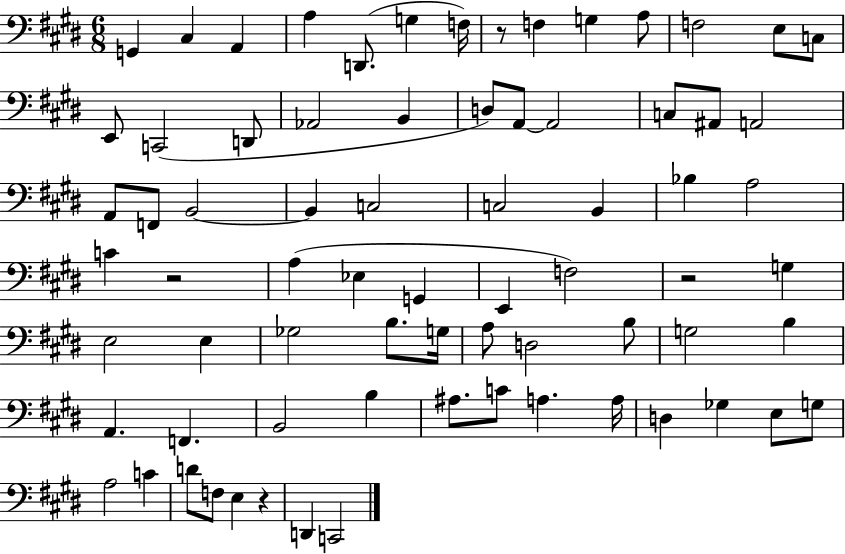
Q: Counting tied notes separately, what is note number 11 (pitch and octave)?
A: F3